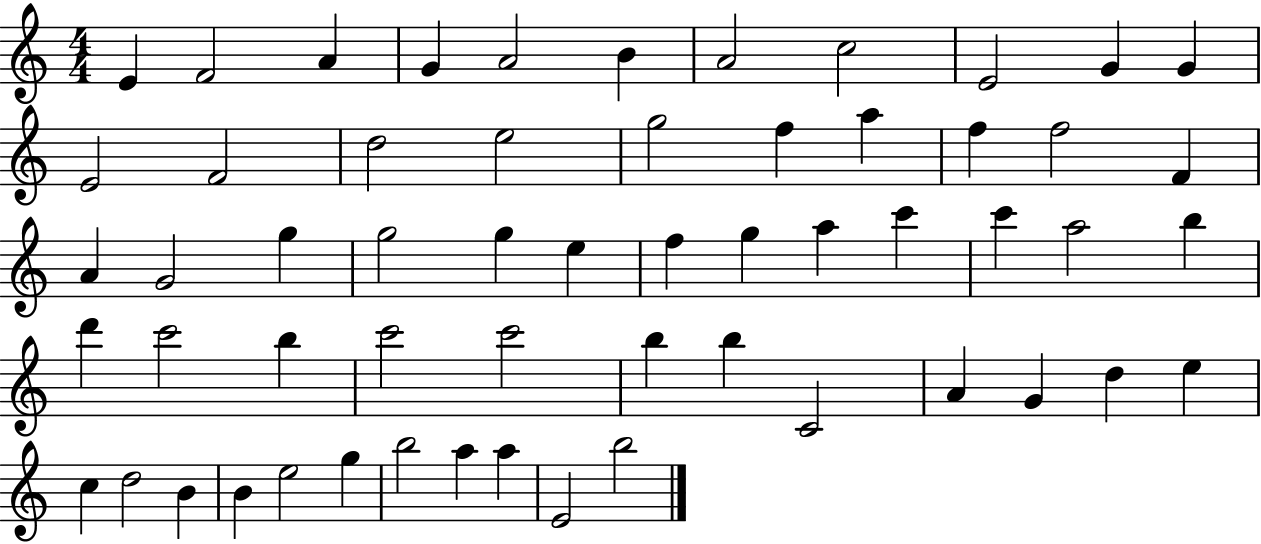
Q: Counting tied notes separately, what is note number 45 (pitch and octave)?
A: D5